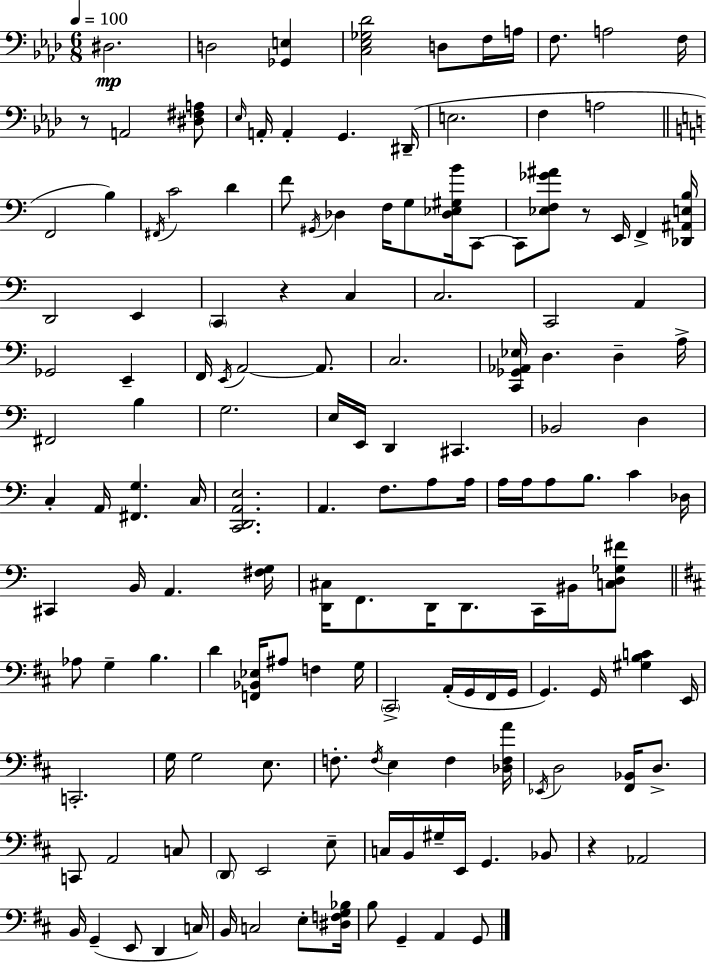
D#3/h. D3/h [Gb2,E3]/q [C3,Eb3,Gb3,Db4]/h D3/e F3/s A3/s F3/e. A3/h F3/s R/e A2/h [D#3,F#3,A3]/e {Eb3/s} A2/s A2/q G2/q. D#2/s E3/h. F3/q A3/h F2/h B3/q {F#2/s} C4/h D4/q F4/e {G#2/s} Db3/q F3/s G3/e [Db3,Eb3,G#3,B4]/s C2/e C2/e [Eb3,F3,Gb4,A#4]/e R/e E2/s F2/q [Db2,A#2,E3,B3]/s D2/h E2/q C2/q R/q C3/q C3/h. C2/h A2/q Gb2/h E2/q F2/s {E2/s} A2/h A2/e. C3/h. [C2,Gb2,Ab2,Eb3]/s D3/q. D3/q A3/s F#2/h B3/q G3/h. E3/s E2/s D2/q C#2/q. Bb2/h D3/q C3/q A2/s [F#2,G3]/q. C3/s [C2,D2,A2,E3]/h. A2/q. F3/e. A3/e A3/s A3/s A3/s A3/e B3/e. C4/q Db3/s C#2/q B2/s A2/q. [F#3,G3]/s [D2,C#3]/s F2/e. D2/s D2/e. C2/s B#2/s [C3,D3,Gb3,F#4]/e Ab3/e G3/q B3/q. D4/q [F2,Bb2,Eb3]/s A#3/e F3/q G3/s C#2/h A2/s G2/s F#2/s G2/s G2/q. G2/s [G#3,B3,C4]/q E2/s C2/h. G3/s G3/h E3/e. F3/e. {F3/s} E3/q F3/q [Db3,F3,A4]/s {Eb2/s} D3/h [F#2,Bb2]/s D3/e. C2/e A2/h C3/e D2/e E2/h E3/e C3/s B2/s G#3/s E2/s G2/q. Bb2/e R/q Ab2/h B2/s G2/q E2/e D2/q C3/s B2/s C3/h E3/e [D#3,F3,G3,Bb3]/s B3/e G2/q A2/q G2/e